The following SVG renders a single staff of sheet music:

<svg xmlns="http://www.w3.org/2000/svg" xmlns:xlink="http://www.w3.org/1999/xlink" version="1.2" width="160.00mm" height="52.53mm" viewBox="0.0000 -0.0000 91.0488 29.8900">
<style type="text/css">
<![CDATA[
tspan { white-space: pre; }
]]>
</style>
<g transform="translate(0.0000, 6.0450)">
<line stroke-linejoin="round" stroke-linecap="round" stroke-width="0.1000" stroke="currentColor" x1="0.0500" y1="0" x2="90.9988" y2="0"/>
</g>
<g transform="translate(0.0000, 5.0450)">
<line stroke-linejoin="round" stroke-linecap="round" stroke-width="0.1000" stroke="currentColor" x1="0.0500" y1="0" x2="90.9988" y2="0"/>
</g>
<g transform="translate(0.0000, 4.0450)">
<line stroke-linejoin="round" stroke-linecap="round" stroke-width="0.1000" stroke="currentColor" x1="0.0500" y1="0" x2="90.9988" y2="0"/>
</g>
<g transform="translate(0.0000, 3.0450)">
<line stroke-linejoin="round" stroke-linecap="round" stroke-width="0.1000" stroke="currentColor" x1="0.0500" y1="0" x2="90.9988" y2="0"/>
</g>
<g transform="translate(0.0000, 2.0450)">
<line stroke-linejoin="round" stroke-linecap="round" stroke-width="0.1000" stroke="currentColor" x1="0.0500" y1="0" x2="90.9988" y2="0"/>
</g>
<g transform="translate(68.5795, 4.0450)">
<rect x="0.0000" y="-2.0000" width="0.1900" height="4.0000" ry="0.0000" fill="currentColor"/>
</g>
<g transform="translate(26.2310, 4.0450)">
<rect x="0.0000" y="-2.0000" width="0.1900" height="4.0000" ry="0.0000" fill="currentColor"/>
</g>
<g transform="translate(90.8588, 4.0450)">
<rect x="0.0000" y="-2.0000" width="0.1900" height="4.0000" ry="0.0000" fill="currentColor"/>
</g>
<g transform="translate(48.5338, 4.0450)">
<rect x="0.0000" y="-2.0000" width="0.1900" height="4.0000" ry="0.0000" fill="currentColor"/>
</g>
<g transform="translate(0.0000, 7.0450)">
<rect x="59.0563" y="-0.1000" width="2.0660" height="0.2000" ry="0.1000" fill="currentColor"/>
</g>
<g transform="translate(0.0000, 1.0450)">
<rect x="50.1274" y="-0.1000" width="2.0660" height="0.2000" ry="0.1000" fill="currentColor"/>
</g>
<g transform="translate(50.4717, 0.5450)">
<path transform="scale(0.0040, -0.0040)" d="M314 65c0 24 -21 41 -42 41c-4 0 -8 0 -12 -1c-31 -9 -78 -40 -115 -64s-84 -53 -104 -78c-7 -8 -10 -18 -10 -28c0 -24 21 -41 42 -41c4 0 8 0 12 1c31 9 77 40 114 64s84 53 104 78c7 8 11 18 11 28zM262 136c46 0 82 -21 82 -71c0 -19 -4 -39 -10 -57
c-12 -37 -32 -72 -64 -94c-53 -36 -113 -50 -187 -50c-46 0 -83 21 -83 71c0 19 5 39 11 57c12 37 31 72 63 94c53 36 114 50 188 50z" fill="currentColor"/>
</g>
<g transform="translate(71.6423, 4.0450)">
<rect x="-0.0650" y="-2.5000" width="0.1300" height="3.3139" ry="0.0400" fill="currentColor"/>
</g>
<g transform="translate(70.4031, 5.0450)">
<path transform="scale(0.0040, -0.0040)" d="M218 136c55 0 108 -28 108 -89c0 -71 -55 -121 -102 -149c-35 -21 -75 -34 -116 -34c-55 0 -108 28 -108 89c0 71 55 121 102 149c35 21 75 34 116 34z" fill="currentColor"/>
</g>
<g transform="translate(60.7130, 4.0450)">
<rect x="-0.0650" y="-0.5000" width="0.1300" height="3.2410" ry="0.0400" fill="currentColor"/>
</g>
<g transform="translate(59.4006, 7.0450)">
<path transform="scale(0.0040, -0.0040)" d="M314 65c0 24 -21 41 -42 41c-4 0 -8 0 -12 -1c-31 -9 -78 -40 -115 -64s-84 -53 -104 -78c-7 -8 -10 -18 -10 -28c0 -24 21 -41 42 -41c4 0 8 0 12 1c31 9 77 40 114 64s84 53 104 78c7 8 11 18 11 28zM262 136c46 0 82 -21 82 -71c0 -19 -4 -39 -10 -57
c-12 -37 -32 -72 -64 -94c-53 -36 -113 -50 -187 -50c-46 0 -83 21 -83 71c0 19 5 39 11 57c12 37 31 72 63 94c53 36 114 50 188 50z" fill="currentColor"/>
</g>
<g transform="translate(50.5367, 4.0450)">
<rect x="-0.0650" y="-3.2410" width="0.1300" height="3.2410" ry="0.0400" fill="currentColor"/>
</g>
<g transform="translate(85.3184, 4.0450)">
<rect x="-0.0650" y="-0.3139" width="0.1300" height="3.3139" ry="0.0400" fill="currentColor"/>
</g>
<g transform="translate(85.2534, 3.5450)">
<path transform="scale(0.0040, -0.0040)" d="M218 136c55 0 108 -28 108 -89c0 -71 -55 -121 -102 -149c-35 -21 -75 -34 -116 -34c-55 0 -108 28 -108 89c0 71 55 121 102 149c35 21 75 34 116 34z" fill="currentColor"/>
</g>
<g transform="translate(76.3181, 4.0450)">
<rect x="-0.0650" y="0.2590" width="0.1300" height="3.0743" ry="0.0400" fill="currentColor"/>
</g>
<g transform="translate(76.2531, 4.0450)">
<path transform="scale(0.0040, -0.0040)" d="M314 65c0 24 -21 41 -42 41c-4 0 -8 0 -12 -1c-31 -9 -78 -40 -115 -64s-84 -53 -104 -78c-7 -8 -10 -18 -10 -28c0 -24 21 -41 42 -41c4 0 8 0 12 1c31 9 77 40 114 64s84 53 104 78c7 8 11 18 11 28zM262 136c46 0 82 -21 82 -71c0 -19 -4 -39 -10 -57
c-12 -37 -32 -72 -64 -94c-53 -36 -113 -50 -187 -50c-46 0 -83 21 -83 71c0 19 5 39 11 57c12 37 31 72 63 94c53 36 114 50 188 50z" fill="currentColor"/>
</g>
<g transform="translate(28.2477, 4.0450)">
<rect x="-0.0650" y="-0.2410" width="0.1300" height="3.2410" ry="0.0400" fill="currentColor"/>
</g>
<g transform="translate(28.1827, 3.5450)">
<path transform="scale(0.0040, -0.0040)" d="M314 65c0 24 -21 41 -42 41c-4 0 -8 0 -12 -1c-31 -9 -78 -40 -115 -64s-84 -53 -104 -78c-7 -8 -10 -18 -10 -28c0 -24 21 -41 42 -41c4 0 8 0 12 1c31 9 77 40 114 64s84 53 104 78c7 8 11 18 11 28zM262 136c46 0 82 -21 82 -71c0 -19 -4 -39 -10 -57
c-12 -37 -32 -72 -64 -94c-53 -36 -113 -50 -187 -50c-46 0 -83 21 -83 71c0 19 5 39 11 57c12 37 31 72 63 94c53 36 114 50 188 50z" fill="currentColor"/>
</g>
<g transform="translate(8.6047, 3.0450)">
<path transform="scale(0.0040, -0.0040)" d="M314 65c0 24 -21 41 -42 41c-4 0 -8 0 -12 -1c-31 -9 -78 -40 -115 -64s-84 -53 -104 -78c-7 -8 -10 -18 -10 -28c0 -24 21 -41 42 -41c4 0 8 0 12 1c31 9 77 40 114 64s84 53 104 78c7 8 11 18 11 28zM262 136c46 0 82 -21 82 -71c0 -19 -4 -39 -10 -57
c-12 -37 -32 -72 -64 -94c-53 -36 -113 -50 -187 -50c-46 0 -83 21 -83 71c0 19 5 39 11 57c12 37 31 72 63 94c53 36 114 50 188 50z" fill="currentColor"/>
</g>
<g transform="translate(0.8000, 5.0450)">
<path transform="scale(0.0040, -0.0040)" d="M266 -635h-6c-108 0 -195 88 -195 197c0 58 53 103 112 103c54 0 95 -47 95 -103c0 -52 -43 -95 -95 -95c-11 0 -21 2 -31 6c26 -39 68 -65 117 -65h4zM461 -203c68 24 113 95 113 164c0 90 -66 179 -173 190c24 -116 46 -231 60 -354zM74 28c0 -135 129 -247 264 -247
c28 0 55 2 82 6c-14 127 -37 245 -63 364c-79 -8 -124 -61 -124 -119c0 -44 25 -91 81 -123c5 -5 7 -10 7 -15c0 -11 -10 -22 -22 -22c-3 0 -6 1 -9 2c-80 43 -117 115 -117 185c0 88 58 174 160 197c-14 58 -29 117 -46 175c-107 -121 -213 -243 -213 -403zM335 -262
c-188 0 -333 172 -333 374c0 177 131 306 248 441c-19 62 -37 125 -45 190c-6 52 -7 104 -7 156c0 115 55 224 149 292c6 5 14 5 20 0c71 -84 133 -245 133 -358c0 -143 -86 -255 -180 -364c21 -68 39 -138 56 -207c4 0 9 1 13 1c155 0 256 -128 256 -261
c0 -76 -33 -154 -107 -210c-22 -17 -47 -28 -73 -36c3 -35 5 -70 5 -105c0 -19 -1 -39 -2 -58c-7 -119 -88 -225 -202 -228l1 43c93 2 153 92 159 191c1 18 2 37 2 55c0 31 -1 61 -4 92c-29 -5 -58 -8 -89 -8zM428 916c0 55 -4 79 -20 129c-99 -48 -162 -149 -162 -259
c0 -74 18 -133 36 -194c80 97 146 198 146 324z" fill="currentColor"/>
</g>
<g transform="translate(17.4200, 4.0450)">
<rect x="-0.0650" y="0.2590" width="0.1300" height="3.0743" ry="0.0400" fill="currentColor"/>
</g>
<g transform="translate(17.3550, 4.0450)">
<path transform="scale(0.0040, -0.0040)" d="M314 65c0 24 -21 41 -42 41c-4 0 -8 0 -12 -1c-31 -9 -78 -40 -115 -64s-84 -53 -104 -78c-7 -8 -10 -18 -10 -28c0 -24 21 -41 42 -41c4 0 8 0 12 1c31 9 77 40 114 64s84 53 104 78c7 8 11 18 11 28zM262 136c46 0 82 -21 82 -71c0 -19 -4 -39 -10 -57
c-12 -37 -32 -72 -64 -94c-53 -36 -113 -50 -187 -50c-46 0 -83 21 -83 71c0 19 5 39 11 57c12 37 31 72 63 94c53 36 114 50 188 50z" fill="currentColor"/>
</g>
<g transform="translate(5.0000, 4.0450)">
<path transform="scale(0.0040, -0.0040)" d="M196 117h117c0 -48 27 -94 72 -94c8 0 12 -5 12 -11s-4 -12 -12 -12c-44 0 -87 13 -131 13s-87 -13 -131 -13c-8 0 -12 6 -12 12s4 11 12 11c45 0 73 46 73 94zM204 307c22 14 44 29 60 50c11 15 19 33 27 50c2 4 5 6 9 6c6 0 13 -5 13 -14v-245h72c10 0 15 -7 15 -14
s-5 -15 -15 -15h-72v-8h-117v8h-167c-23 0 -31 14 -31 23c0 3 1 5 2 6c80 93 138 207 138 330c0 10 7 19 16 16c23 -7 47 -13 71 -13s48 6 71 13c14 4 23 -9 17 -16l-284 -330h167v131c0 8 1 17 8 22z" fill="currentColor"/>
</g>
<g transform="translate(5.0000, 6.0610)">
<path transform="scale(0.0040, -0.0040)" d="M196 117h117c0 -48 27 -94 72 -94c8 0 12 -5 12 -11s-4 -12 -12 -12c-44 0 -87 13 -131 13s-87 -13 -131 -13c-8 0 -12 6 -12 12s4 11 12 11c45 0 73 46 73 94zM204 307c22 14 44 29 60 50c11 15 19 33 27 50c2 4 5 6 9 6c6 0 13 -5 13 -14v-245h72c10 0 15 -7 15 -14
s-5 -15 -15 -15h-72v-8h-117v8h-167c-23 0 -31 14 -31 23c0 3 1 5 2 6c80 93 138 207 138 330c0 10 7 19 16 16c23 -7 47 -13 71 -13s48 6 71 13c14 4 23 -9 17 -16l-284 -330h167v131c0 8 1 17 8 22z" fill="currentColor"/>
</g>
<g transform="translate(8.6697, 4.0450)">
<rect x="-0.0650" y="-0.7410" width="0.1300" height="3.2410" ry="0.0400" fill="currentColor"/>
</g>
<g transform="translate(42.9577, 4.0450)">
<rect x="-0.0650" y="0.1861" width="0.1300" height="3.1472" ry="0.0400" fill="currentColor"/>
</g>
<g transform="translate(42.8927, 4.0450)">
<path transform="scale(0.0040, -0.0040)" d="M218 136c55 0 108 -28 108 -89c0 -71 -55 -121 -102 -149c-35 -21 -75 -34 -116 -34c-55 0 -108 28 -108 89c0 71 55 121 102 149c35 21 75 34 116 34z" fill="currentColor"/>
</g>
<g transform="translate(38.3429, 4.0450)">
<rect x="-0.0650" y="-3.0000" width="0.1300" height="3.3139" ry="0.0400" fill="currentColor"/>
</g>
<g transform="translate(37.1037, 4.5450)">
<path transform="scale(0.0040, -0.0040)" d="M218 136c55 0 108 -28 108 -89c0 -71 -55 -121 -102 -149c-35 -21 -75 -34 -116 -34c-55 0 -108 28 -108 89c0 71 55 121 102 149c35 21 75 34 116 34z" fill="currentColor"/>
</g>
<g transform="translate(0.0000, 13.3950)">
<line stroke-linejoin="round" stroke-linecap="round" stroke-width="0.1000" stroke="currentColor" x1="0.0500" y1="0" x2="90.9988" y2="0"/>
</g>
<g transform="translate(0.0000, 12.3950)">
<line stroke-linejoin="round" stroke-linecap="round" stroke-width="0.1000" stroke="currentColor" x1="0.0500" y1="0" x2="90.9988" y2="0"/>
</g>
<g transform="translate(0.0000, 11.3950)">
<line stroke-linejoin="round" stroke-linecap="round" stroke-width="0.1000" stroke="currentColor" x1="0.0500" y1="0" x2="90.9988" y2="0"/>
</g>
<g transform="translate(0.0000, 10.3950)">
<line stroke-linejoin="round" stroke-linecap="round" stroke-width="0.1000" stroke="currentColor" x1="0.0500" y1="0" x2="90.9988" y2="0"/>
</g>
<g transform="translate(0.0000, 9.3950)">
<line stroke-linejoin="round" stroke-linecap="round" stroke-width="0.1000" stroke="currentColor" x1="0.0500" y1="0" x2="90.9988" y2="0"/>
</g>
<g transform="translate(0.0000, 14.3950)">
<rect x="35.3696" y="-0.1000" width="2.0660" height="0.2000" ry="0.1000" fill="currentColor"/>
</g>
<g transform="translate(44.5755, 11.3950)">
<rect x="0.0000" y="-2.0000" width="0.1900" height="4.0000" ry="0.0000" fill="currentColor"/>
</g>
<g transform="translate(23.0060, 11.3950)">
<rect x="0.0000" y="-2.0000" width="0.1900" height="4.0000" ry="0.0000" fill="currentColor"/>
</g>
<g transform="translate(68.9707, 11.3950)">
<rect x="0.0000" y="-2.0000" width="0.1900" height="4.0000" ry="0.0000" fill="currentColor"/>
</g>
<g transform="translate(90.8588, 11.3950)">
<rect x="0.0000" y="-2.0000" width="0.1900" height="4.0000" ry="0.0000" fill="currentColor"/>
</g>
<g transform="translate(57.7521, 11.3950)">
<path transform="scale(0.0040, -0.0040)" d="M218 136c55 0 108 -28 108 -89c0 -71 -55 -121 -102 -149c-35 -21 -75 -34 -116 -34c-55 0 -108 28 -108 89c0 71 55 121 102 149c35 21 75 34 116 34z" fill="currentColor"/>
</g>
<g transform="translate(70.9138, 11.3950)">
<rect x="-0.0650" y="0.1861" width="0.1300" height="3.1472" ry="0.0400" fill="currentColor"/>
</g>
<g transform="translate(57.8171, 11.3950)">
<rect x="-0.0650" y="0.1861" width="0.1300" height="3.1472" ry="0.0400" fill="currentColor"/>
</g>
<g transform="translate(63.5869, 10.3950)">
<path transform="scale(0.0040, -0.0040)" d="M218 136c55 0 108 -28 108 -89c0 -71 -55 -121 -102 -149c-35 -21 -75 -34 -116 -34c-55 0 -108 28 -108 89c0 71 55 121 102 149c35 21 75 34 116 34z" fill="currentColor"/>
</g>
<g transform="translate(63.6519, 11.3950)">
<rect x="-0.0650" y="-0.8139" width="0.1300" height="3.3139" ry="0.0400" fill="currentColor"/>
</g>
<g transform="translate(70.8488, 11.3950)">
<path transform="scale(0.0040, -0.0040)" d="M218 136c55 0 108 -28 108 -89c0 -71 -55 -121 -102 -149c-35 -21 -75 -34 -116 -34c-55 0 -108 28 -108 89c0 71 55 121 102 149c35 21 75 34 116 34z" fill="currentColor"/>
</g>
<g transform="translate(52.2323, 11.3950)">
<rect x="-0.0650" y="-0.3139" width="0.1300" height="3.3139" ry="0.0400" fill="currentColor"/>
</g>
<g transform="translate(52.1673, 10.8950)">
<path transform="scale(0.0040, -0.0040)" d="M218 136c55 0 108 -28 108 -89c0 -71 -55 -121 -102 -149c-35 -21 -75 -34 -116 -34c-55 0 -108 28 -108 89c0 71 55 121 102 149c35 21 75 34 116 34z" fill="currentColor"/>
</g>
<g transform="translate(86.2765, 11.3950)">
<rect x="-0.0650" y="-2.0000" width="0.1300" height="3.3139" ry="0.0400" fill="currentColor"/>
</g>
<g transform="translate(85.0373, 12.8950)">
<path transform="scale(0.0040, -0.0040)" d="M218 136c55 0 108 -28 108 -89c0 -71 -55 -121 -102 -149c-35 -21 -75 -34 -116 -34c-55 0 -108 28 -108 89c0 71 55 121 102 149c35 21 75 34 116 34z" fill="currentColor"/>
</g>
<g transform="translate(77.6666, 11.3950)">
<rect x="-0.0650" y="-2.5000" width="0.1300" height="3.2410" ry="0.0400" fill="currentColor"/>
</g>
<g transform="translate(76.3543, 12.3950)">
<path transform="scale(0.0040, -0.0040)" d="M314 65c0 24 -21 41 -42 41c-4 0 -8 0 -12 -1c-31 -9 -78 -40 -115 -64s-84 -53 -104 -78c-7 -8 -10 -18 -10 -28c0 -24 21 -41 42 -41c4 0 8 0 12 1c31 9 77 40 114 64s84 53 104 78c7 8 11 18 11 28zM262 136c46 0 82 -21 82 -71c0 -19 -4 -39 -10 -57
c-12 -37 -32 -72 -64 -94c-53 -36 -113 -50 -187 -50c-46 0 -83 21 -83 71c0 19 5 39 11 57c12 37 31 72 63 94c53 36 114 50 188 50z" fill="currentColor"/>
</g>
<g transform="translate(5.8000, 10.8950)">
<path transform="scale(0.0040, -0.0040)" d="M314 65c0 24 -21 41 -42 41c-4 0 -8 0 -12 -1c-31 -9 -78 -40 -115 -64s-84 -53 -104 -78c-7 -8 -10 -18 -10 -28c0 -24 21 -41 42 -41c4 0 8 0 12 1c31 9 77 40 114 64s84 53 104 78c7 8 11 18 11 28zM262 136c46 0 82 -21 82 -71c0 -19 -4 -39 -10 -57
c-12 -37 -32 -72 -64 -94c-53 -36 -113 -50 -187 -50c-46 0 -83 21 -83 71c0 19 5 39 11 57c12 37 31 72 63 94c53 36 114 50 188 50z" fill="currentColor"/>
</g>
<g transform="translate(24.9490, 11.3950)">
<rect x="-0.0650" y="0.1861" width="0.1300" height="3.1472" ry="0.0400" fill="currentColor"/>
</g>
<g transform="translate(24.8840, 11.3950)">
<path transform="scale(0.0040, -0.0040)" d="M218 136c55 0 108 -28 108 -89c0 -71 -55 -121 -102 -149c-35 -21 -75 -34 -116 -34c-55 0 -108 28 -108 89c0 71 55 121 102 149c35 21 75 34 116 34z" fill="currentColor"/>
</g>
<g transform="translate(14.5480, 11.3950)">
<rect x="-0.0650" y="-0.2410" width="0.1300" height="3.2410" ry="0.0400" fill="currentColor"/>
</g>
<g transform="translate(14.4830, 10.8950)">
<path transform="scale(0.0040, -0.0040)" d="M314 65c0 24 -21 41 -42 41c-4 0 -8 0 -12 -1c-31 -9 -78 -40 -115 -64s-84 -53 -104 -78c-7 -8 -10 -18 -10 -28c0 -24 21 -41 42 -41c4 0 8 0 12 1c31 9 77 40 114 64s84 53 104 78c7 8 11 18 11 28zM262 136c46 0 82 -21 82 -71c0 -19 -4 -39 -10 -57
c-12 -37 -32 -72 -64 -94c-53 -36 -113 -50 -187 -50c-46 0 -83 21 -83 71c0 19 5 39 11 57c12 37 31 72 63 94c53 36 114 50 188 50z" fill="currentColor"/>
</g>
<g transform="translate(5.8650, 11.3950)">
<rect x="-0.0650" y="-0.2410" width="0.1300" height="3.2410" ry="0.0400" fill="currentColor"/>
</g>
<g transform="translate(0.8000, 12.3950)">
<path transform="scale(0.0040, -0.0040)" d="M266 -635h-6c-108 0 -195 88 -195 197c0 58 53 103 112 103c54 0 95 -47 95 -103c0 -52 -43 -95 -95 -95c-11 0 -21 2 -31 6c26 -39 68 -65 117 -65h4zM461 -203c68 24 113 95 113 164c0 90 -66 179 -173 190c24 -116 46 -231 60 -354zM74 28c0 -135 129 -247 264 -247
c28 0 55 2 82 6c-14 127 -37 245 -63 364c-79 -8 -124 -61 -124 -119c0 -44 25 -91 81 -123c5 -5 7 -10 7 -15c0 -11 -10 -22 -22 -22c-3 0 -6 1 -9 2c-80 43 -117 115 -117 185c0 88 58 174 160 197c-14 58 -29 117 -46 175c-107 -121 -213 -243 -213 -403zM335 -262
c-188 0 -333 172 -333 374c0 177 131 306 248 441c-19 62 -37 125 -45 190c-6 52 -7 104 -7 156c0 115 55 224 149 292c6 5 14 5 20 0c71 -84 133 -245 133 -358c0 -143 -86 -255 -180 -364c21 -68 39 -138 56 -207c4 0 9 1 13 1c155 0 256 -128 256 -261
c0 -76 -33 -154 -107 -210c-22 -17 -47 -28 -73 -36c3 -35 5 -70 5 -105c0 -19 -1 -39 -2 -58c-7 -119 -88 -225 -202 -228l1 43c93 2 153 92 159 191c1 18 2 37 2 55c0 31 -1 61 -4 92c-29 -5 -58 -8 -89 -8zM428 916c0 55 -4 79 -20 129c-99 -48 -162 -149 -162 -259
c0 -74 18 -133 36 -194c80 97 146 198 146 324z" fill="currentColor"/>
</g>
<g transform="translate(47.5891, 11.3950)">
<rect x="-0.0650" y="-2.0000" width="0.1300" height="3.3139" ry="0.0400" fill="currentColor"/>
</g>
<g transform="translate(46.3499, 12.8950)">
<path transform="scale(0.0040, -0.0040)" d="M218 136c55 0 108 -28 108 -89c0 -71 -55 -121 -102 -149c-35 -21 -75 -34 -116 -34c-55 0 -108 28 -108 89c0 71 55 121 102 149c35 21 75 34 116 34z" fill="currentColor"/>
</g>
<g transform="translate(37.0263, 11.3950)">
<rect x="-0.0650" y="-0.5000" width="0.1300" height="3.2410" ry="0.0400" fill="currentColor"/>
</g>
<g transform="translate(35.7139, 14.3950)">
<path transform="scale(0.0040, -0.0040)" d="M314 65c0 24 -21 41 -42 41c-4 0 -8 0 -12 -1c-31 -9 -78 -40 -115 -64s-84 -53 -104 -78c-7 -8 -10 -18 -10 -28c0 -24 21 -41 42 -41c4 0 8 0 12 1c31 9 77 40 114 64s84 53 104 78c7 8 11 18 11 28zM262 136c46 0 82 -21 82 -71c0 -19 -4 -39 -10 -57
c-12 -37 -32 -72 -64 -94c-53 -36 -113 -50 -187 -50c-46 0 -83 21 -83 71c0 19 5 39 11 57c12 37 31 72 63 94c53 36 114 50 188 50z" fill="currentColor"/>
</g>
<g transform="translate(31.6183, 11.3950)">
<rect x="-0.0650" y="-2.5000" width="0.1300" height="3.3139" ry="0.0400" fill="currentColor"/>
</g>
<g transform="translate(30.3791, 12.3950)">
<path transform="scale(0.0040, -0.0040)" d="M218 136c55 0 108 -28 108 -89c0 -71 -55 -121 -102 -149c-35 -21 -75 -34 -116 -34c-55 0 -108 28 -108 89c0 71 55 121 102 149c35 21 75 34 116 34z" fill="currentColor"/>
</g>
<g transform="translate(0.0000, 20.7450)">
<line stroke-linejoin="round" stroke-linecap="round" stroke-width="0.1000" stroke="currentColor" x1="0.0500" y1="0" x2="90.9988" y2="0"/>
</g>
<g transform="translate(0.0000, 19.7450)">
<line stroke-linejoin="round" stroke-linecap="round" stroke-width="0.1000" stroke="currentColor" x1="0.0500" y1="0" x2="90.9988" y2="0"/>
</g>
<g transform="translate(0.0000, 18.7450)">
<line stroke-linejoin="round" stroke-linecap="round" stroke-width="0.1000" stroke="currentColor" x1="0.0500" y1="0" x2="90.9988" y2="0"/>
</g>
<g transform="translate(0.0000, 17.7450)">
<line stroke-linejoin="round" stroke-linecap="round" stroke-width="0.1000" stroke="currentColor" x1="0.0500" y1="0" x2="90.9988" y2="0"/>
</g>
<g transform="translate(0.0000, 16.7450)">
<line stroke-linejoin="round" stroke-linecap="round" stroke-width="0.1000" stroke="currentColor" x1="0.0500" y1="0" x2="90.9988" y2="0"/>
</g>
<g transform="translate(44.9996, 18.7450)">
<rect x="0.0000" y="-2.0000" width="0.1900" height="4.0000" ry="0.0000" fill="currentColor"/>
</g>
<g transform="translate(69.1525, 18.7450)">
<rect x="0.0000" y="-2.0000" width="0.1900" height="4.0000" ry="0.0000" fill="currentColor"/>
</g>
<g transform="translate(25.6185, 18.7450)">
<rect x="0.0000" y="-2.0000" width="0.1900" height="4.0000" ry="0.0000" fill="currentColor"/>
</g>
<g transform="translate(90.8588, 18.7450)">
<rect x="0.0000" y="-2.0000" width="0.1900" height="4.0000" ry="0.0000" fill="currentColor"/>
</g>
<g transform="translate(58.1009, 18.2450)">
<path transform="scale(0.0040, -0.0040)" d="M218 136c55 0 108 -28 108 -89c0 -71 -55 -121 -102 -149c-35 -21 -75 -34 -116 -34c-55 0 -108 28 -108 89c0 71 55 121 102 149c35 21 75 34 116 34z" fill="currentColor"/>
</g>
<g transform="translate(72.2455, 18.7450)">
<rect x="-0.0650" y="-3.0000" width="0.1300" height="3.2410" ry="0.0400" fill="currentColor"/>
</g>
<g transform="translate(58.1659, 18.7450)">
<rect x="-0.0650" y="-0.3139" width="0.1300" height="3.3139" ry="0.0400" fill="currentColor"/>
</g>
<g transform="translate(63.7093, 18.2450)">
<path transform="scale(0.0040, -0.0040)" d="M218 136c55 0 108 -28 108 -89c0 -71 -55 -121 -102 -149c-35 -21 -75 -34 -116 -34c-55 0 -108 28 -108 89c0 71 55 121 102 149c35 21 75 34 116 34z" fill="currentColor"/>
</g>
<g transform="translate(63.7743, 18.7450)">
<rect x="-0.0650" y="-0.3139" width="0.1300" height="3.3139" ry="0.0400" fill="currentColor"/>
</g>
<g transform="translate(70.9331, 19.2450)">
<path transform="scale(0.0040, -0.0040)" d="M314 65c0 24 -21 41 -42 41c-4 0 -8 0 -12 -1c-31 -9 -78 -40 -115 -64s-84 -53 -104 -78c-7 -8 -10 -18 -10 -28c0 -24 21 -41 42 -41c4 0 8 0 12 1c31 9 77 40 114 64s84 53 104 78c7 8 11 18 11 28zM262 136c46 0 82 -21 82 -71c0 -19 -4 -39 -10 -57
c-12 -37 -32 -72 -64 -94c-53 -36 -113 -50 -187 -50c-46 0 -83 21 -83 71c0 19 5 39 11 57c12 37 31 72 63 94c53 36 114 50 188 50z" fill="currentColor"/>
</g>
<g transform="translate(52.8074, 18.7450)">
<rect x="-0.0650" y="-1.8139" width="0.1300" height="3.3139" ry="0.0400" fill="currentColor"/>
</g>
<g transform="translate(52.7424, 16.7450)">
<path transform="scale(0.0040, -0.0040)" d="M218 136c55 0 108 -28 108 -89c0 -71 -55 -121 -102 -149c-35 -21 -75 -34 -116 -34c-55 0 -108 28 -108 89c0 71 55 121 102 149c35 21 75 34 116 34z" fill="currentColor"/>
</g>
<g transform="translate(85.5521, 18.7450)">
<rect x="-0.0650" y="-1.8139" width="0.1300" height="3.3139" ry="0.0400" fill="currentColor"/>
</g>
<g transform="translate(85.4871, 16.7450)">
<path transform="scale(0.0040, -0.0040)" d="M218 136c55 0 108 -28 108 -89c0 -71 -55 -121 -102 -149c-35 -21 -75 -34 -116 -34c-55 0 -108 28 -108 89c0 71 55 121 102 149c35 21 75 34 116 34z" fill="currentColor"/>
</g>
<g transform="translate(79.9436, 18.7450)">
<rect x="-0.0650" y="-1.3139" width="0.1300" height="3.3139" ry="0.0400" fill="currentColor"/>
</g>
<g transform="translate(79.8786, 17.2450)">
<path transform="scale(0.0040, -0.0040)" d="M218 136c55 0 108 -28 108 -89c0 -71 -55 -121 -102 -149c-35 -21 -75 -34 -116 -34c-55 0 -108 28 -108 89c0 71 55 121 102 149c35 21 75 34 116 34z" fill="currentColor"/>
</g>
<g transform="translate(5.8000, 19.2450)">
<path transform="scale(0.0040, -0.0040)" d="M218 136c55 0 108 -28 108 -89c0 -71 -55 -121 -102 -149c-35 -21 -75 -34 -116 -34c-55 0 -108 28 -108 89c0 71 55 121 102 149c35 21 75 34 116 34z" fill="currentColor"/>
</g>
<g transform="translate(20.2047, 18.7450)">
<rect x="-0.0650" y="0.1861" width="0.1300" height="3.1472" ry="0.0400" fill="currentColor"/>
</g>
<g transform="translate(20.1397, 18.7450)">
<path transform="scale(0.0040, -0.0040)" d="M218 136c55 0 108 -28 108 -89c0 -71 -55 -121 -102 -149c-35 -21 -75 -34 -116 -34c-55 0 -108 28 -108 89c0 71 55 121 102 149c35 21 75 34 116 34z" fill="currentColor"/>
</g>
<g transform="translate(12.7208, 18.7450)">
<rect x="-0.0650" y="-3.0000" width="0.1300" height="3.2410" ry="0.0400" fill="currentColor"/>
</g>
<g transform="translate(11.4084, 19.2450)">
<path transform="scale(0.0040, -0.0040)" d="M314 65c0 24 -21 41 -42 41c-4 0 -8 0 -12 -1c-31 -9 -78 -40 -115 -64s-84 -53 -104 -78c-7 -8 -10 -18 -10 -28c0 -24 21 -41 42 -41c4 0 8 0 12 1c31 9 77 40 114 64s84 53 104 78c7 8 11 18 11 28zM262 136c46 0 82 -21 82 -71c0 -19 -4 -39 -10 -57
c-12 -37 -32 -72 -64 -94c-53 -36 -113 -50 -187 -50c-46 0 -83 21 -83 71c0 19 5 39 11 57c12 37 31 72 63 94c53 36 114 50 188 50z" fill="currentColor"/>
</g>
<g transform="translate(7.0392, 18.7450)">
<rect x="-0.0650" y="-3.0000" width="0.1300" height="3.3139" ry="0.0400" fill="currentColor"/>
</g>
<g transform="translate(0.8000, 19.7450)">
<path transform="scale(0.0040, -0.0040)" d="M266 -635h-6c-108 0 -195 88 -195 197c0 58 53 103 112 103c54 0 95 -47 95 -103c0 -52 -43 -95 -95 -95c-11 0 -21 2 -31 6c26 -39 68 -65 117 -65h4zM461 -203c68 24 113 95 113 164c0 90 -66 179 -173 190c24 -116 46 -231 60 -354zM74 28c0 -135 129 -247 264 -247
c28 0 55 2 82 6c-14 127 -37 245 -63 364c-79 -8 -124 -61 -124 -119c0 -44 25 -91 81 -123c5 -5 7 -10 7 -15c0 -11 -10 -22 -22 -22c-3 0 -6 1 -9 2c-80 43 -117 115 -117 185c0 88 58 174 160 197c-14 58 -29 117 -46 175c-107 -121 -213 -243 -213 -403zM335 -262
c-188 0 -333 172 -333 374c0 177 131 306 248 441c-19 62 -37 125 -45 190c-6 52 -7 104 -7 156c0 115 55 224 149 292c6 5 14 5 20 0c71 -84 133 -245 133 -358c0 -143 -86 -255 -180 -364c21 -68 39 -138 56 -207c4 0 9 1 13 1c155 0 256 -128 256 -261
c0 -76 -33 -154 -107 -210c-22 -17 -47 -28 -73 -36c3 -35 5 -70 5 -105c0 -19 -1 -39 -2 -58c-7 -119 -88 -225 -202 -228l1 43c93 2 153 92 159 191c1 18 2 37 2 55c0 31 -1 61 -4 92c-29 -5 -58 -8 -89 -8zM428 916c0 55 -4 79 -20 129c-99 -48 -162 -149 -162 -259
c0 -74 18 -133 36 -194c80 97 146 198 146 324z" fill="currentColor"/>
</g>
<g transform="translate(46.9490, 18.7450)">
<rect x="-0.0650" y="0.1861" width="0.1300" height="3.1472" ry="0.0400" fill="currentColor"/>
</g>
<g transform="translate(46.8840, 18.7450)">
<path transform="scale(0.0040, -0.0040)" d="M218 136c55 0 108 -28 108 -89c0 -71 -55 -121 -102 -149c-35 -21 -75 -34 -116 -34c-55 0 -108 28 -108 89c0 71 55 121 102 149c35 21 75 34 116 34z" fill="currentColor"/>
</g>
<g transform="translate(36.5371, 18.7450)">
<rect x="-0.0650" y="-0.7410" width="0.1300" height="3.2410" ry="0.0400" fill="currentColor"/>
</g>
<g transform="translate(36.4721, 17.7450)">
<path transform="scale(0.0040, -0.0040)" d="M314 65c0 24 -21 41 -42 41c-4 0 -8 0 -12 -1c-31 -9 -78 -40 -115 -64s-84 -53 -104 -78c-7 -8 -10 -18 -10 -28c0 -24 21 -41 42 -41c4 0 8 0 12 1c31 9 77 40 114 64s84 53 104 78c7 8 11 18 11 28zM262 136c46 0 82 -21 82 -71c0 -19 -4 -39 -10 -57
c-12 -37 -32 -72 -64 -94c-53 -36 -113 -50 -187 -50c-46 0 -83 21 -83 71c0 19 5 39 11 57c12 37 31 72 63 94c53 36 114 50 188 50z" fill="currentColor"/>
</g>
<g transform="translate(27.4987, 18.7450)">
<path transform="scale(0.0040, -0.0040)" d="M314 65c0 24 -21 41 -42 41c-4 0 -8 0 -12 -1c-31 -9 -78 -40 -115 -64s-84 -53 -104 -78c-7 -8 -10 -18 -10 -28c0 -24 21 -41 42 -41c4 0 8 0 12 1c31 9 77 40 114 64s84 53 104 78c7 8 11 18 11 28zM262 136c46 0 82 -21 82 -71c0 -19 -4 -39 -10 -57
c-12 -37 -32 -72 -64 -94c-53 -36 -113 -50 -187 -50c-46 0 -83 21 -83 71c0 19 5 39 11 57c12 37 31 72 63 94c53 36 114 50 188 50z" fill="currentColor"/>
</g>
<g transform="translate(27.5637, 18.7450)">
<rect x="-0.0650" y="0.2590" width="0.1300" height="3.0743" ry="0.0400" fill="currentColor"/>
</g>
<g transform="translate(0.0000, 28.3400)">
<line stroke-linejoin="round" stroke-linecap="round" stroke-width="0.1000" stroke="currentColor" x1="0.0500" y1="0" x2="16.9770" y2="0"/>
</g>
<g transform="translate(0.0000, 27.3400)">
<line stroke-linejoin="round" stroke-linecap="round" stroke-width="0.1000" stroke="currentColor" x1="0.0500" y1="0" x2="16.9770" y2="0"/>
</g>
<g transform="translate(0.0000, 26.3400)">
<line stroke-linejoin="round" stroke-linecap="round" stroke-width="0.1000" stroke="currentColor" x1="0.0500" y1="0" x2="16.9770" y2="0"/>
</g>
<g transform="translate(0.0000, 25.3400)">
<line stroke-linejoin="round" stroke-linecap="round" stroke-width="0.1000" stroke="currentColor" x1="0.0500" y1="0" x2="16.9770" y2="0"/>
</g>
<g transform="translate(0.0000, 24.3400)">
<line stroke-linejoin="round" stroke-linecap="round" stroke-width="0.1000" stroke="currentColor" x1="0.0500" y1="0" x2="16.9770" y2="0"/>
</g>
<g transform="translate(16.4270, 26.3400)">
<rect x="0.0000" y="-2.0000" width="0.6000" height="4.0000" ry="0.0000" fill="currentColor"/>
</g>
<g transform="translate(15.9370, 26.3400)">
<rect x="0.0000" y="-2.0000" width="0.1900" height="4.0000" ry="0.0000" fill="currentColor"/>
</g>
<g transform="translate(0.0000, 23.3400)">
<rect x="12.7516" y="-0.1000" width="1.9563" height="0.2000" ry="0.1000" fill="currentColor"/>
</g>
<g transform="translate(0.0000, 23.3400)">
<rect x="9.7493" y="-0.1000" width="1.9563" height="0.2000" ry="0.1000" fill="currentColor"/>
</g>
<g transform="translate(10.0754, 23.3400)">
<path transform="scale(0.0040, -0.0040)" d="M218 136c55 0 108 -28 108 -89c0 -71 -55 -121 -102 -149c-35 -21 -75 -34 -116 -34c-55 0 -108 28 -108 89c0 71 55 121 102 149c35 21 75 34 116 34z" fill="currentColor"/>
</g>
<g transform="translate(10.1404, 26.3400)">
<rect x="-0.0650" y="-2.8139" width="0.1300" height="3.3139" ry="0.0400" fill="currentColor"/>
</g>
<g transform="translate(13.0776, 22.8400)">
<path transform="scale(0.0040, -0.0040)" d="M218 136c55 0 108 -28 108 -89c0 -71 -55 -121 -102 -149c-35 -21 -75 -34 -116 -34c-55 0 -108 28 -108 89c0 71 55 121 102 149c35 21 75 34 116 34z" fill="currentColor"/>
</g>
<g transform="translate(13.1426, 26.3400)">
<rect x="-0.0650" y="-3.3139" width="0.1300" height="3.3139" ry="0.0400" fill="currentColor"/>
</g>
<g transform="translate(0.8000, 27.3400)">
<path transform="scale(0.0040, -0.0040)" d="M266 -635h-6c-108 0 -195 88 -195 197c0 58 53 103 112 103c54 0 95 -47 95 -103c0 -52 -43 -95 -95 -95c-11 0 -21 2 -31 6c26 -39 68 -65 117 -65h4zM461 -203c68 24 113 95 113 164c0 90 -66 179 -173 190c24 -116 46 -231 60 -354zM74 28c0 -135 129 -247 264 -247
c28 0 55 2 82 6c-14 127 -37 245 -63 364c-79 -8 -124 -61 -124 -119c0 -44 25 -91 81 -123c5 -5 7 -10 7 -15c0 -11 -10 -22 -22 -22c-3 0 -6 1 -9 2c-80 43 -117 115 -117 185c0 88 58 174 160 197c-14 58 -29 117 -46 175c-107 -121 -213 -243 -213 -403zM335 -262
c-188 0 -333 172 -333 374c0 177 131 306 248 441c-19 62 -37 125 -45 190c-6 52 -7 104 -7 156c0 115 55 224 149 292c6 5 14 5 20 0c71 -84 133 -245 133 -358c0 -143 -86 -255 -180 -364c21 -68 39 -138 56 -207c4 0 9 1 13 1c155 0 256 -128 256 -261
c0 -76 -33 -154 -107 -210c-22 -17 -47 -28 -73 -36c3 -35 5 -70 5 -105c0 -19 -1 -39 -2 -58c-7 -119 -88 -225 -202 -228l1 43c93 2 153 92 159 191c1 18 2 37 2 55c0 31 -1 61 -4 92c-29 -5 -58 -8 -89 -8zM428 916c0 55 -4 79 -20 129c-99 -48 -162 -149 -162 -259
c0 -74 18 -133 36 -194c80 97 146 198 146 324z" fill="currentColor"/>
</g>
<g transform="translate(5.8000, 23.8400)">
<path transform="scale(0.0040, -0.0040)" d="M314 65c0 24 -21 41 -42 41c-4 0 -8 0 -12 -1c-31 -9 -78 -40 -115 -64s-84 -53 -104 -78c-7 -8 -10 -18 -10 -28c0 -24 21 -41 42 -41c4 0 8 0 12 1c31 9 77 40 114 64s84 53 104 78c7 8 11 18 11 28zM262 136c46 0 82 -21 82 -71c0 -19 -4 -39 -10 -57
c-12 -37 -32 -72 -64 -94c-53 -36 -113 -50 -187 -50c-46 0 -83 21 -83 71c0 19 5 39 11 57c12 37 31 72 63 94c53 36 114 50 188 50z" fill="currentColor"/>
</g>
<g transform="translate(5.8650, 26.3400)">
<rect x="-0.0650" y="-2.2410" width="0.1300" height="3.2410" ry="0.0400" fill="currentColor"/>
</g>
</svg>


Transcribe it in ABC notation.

X:1
T:
M:4/4
L:1/8
K:C
d4 B4 | c4 A2 B2 | b4 C4 | G2 B4 c2 |
c4 c4 | B2 G2 C4 | F2 c2 B2 d2 | B2 G4 F2 |
A2 A4 B2 | B4 d4 | B2 f2 c2 c2 | A4 e2 f2 |
g4 a2 b2 |]